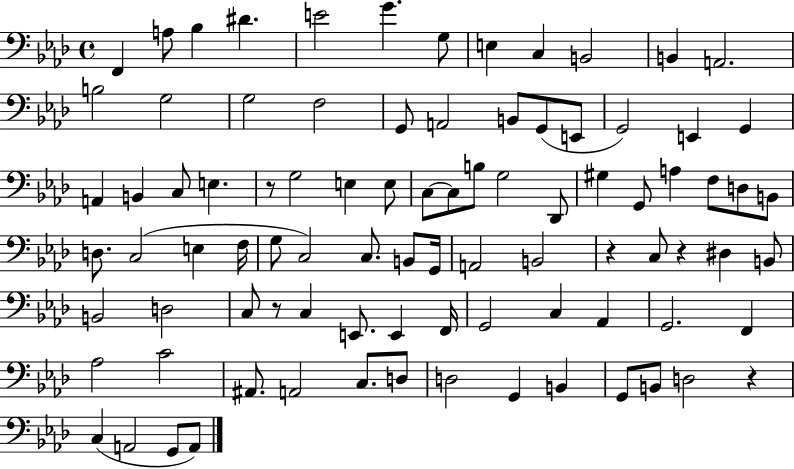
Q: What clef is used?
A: bass